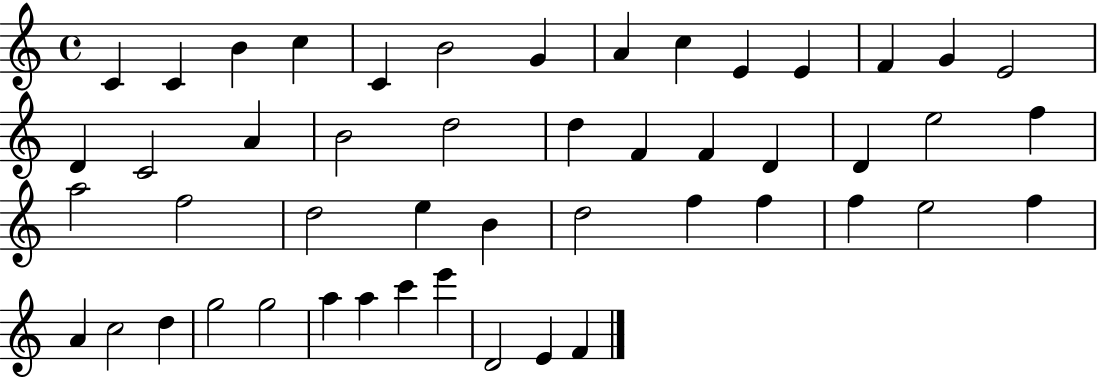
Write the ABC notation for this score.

X:1
T:
M:C
L:1/8
K:C
C2 C2 B2 c2 | C2 B4 G2 | A2 c2 E2 E2 | F2 G2 E4 |
D2 C4 A2 | B4 d4 | d2 F2 F2 D2 | D2 e4 f2 |
a4 f4 | d4 e2 B2 | d4 f2 f2 | f2 e4 f2 |
A2 c4 d2 | g4 g4 | a2 a2 c'2 e'2 | D4 E2 F2 |]